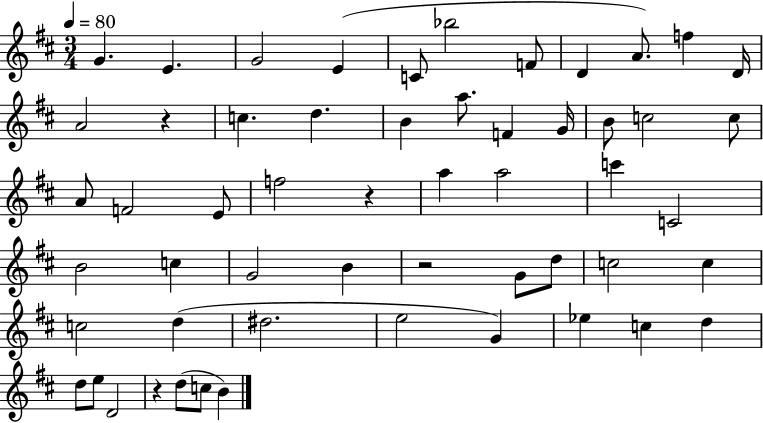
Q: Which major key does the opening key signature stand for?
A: D major